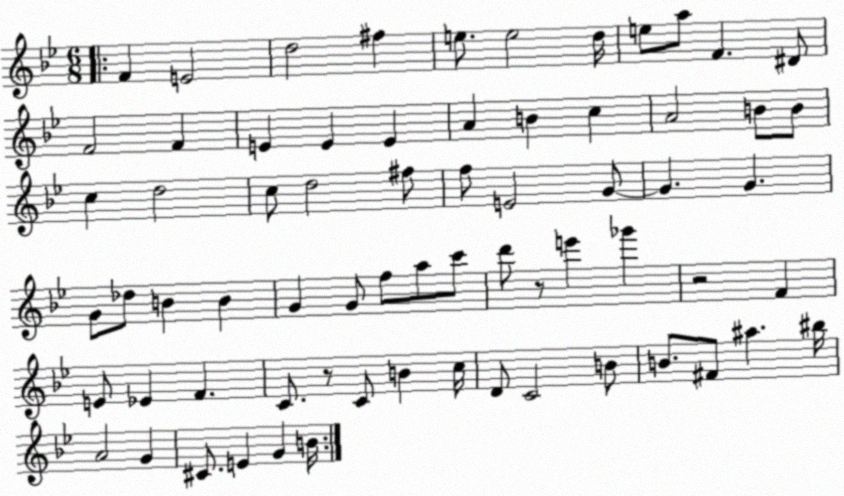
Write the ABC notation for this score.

X:1
T:
M:6/8
L:1/8
K:Bb
|: F2 =E4 | d4 ^f2 | =e3/2 =e4 d/2 | =e a F3 ^D |
F4 F2 | =E2 =E2 =E2 | A2 =B2 c2 | A4 =B =B |
c2 d4 | c d4 ^f | f =E4 G- | G3 G3 |
G _d =B2 =B2 | G2 G f a c' | d' z =e'2 _g'2 | z4 F2 |
=E _E2 F3 | C3/2 z C =B2 c/2 | D C4 =B | =B3/2 ^F ^a3 ^b/2 |
A4 G2 | ^C3/2 =E2 G2 =B/2 :|